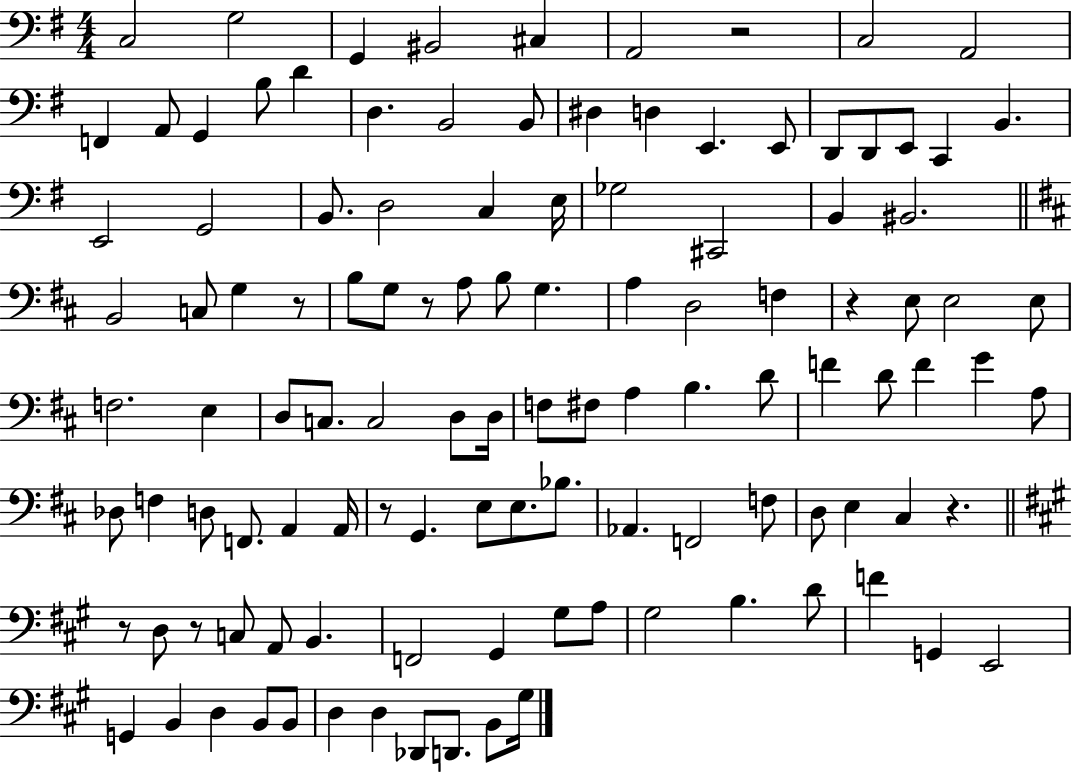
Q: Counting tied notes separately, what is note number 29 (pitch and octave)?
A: D3